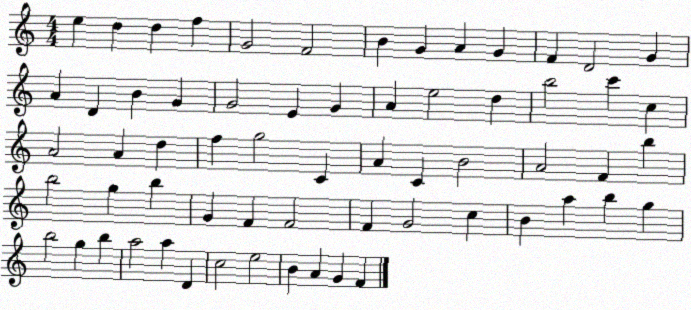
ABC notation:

X:1
T:
M:4/4
L:1/8
K:C
e2 d2 d2 f2 | G4 F4 | B2 G2 A2 G2 | F2 D4 G2 |
A2 D2 B2 G2 | G4 E2 G2 | A2 e4 d2 | b4 c'2 c2 |
A4 A2 d2 | f2 g4 C2 | A2 C2 B4 | A4 F2 b2 |
b4 g2 b2 | G2 F2 F4 | F2 G4 c2 | B2 a2 b2 g2 |
b4 g2 b2 | a4 a2 D2 | c4 e4 | B2 A2 G2 F2 |]